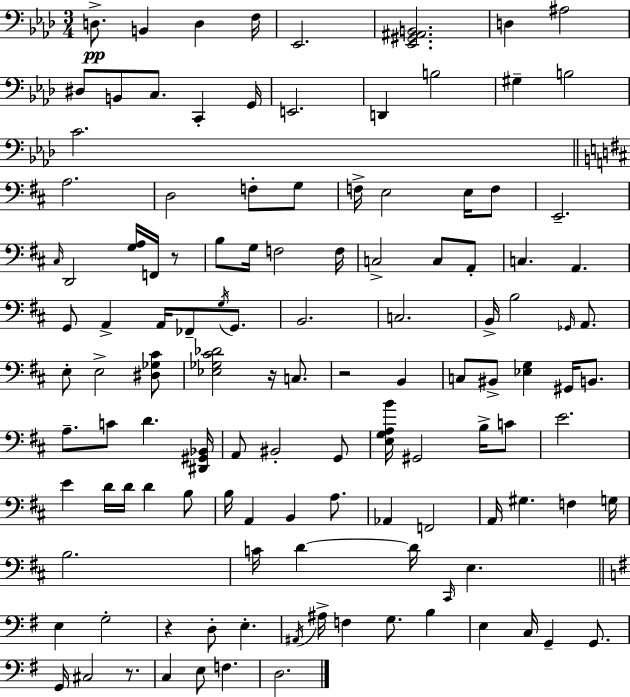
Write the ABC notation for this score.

X:1
T:
M:3/4
L:1/8
K:Fm clef=bass
!pp!!accent!=D,3/2 =B,,2 =D,2 F,/2 | E,,6 | [E,,^G,,^A,,=B,,]6 | =D,2 ^A,4 |
^D, =B,, C,3/2 .C,,2 G,,/2 | =E,,6 | =D,,2 =B,4 | !tenuto!^G,2 =B,4 |
C6 ||
K:Bm clef=bass
A,6 | D,4 .=F, G, | !accent!=F,/2 E,4 E,/2 =F, | !tenuto!E,,6 |
{C,/2} D,,4 [G,A,]/2 =F,,/2 z | B, G,/2 =F,4 =F,/2 | !accent!=C,4 =C, .A,, | =C,3 A,,3 |
G,, !accent!A,,2 A,,/2 !tenuto!_F,, {/G,/2} G,,3/2 | B,,6 | =C,6 | !accent!B,,/2 B,4 {_G,,/2} A,,3/2 |
.E, !accent!E,4 [^D,_G,C] | [_E,_G,C_D]4 z/2 =C,3/2 | z4 B,,2 | =C, !accent!^B,, [_E,G,]2 ^G,,/2 =B,,3/2 |
!tenuto!A,3/2 =C D3 [^D,,^G,,_B,,]/2 | A,, .^B,,4 G,, | [E,G,A,B]/2 ^G,,4 !accent!B,/2 =C | E6 |
E2 D/2 D/2 D2 B, | B,/2 A,,2 B,,2 A,3/2 | _A,,2 =F,,4 | A,,/2 ^G,3 =F,2 =G,/2 |
B,6 | =C/2 D2- D/2 {^C,,/2} E,3 ||
K:G clef=bass
E,2 .G,4 | z2 .D, .E,3 | {/^A,,/2} !accent!^A,/2 =F,2 G,3/2 B,2 | E,2 C,/2 !tenuto!G,,2 G,,3/2 |
G,,/2 ^C,4 z3/2 | C,2 E, =F,3 | D,6 |]